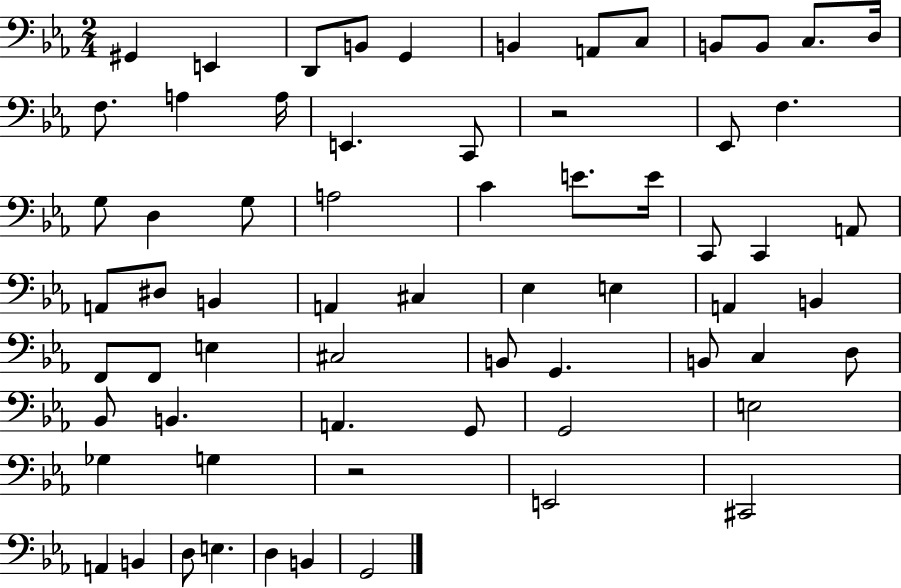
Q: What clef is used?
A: bass